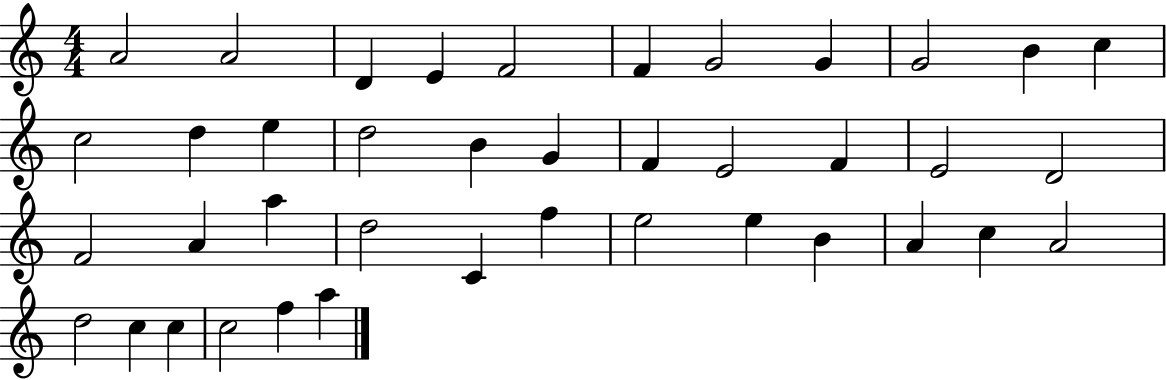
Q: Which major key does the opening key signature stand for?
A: C major